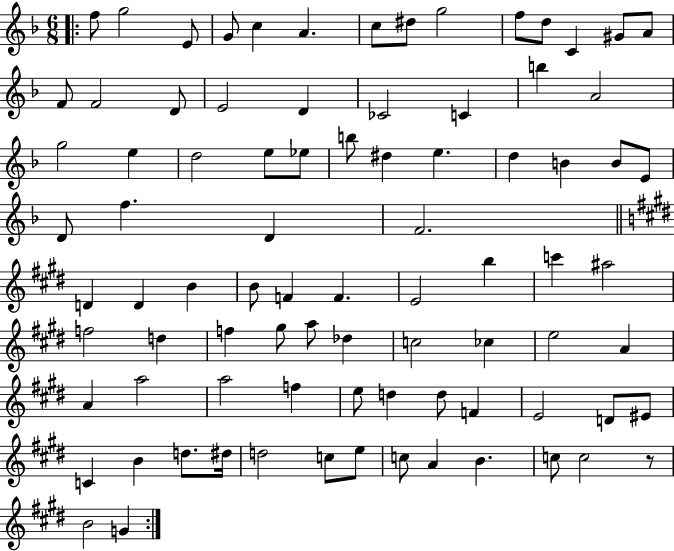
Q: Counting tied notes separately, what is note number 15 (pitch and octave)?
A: F4